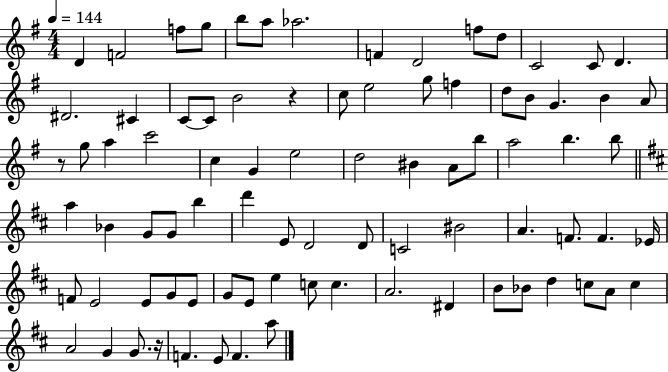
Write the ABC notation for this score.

X:1
T:
M:4/4
L:1/8
Q:1/4=144
K:G
D2 =F4 =f g | b a _a6 | =F2 D4 =f d | C4 C D3 |
^D6 ^C2 | C- C B4 z2 | c e4 g =f2 | d B G3 B2 A |
z g a2 c'4 | c2 G2 e4 | d4 ^B2 A =b | a4 b3 b ||
K:D
a2 _B2 G G =b2 | d'2 E D4 D | =C4 ^B4 | A3 =F3/2 =F3 _E/2 |
=F E4 E G E | G E e2 =c =c3 | A6 ^D2 | B _B d2 =c A =c2 |
A4 G2 G3/2 z/2 | =F3 E =F3 a |]